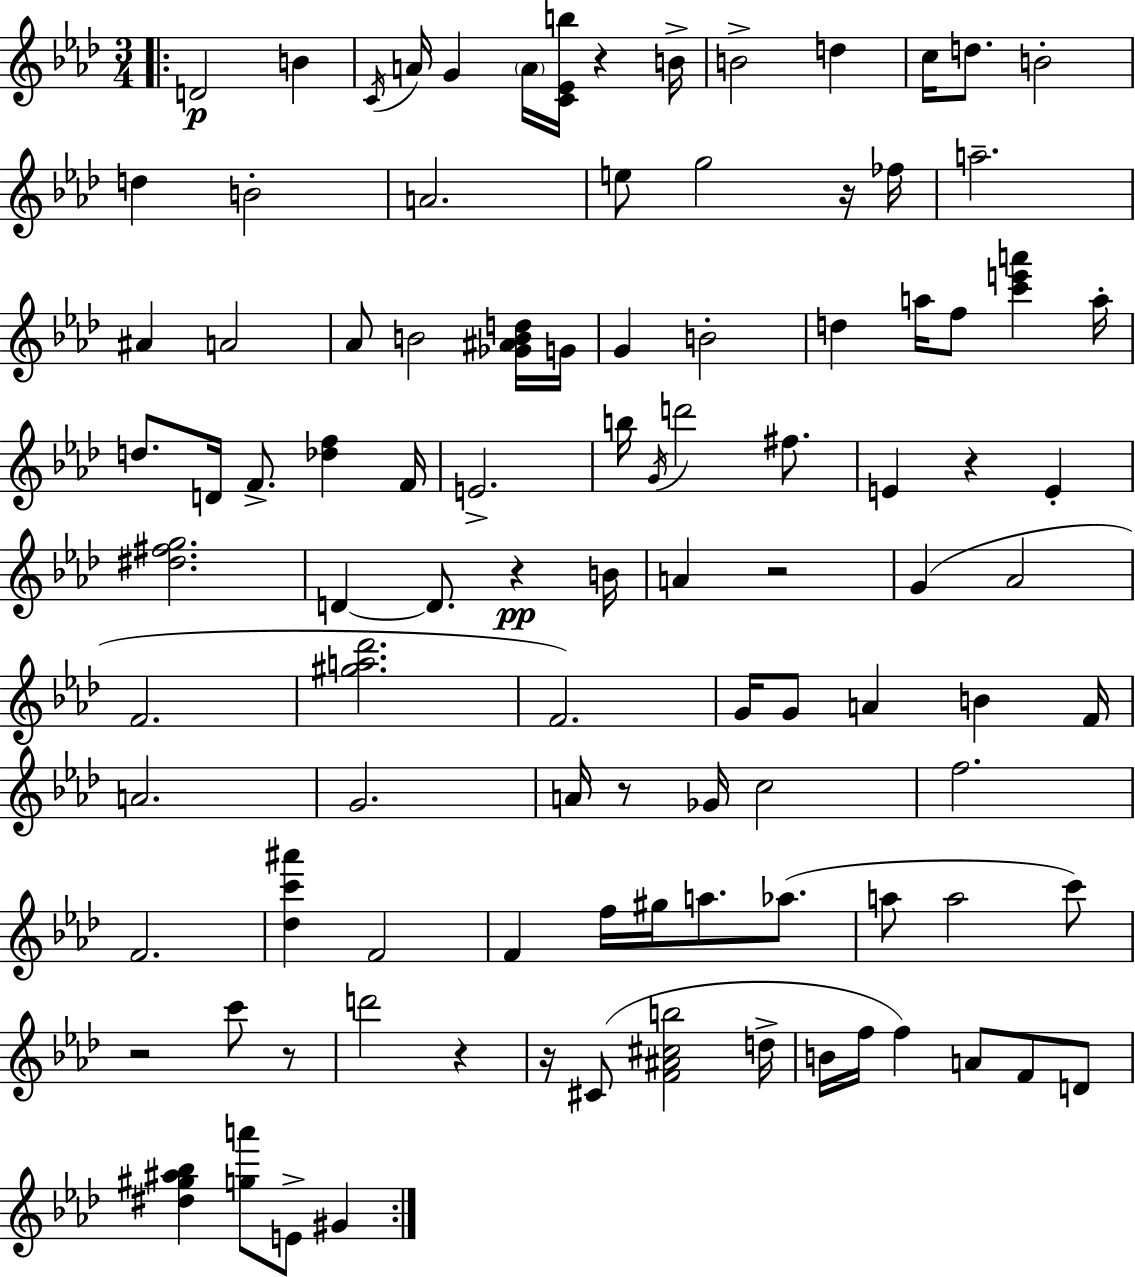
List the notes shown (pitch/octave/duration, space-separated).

D4/h B4/q {C4/s} A4/s G4/q A4/s [C4,Eb4,B5]/s R/q B4/s B4/h D5/q C5/s D5/e. B4/h D5/q B4/h A4/h. E5/e G5/h R/s Fb5/s A5/h. A#4/q A4/h Ab4/e B4/h [Gb4,A#4,B4,D5]/s G4/s G4/q B4/h D5/q A5/s F5/e [C6,E6,A6]/q A5/s D5/e. D4/s F4/e. [Db5,F5]/q F4/s E4/h. B5/s {G4/s} D6/h F#5/e. E4/q R/q E4/q [D#5,F#5,G5]/h. D4/q D4/e. R/q B4/s A4/q R/h G4/q Ab4/h F4/h. [G#5,A5,Db6]/h. F4/h. G4/s G4/e A4/q B4/q F4/s A4/h. G4/h. A4/s R/e Gb4/s C5/h F5/h. F4/h. [Db5,C6,A#6]/q F4/h F4/q F5/s G#5/s A5/e. Ab5/e. A5/e A5/h C6/e R/h C6/e R/e D6/h R/q R/s C#4/e [F4,A#4,C#5,B5]/h D5/s B4/s F5/s F5/q A4/e F4/e D4/e [D#5,G#5,A#5,Bb5]/q [G5,A6]/e E4/e G#4/q